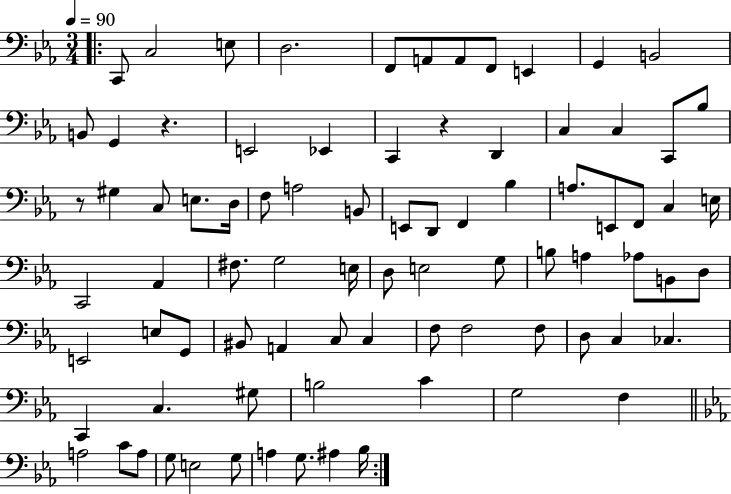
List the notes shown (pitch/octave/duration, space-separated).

C2/e C3/h E3/e D3/h. F2/e A2/e A2/e F2/e E2/q G2/q B2/h B2/e G2/q R/q. E2/h Eb2/q C2/q R/q D2/q C3/q C3/q C2/e Bb3/e R/e G#3/q C3/e E3/e. D3/s F3/e A3/h B2/e E2/e D2/e F2/q Bb3/q A3/e. E2/e F2/e C3/q E3/s C2/h Ab2/q F#3/e. G3/h E3/s D3/e E3/h G3/e B3/e A3/q Ab3/e B2/e D3/e E2/h E3/e G2/e B#2/e A2/q C3/e C3/q F3/e F3/h F3/e D3/e C3/q Cb3/q. C2/q C3/q. G#3/e B3/h C4/q G3/h F3/q A3/h C4/e A3/e G3/e E3/h G3/e A3/q G3/e. A#3/q Bb3/s